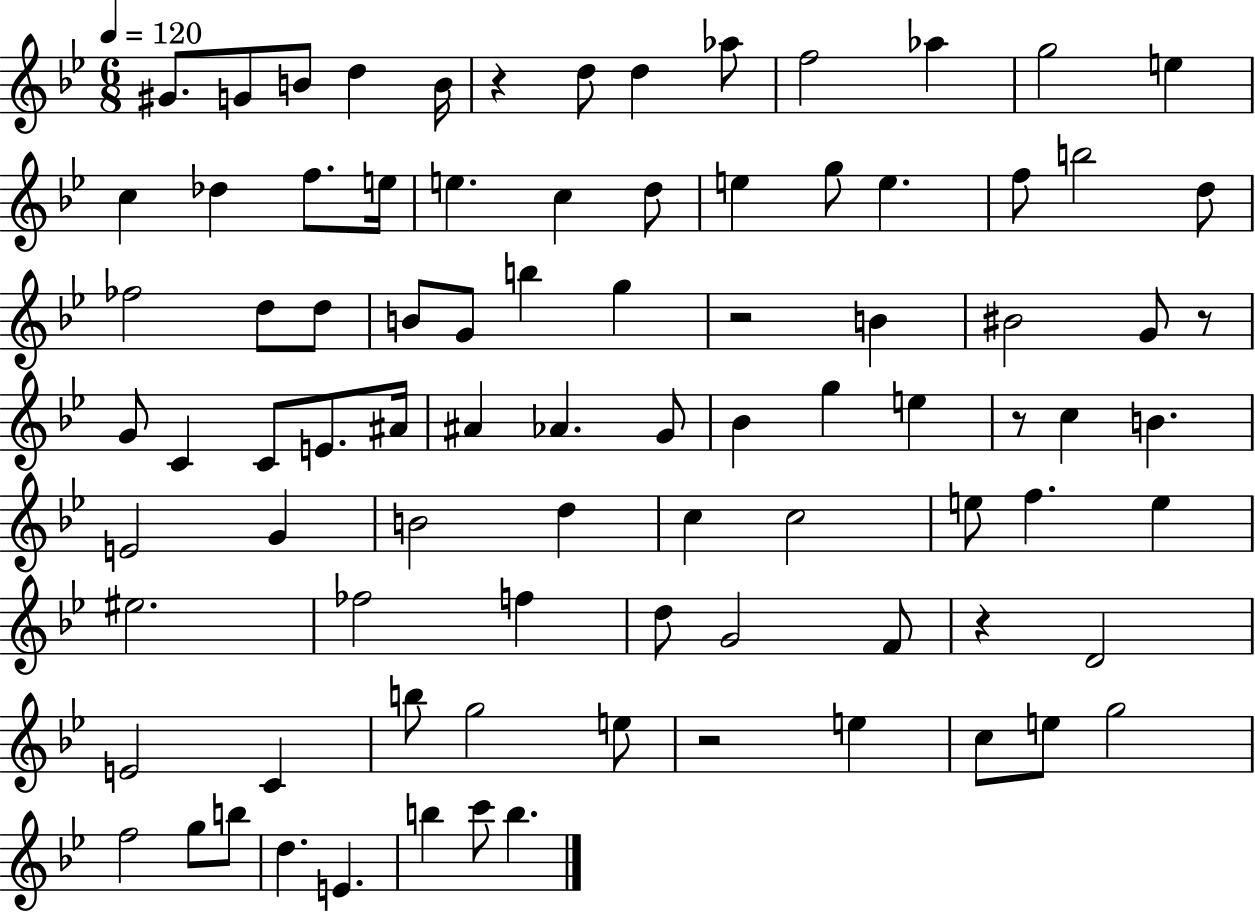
{
  \clef treble
  \numericTimeSignature
  \time 6/8
  \key bes \major
  \tempo 4 = 120
  gis'8. g'8 b'8 d''4 b'16 | r4 d''8 d''4 aes''8 | f''2 aes''4 | g''2 e''4 | \break c''4 des''4 f''8. e''16 | e''4. c''4 d''8 | e''4 g''8 e''4. | f''8 b''2 d''8 | \break fes''2 d''8 d''8 | b'8 g'8 b''4 g''4 | r2 b'4 | bis'2 g'8 r8 | \break g'8 c'4 c'8 e'8. ais'16 | ais'4 aes'4. g'8 | bes'4 g''4 e''4 | r8 c''4 b'4. | \break e'2 g'4 | b'2 d''4 | c''4 c''2 | e''8 f''4. e''4 | \break eis''2. | fes''2 f''4 | d''8 g'2 f'8 | r4 d'2 | \break e'2 c'4 | b''8 g''2 e''8 | r2 e''4 | c''8 e''8 g''2 | \break f''2 g''8 b''8 | d''4. e'4. | b''4 c'''8 b''4. | \bar "|."
}